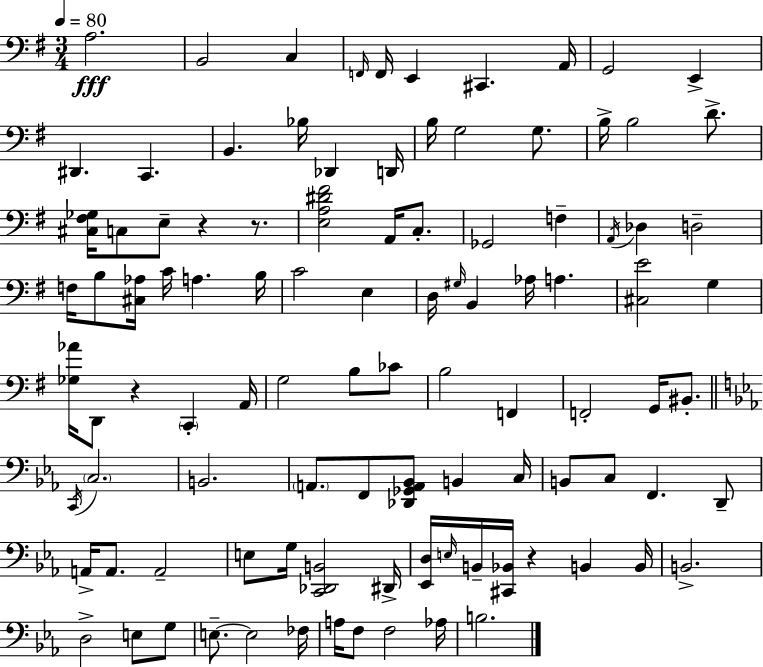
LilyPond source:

{
  \clef bass
  \numericTimeSignature
  \time 3/4
  \key e \minor
  \tempo 4 = 80
  a2.\fff | b,2 c4 | \grace { f,16 } f,16 e,4 cis,4. a,16 | g,2 e,4-> | \break dis,4. c,4. | b,4. bes16 des,4 d,16 | b16 g2 g8. | b16-> b2 d'8.-> | \break <cis fis ges>16 c8 e8-- r4 r8. | <e a dis' fis'>2 a,16 c8.-. | ges,2 f4-- | \acciaccatura { a,16 } des4 d2-- | \break f16 b8 <cis aes>16 c'16 a4. b16 | c'2 e4 | d16 \grace { gis16 } b,4 aes16 a4. | <cis e'>2 g4 | \break <ges aes'>16 d,8 r4 \parenthesize c,4-. a,16 | g2 b8 ces'8 | b2 f,4 | f,2-. g,16 bis,8.-. | \break \bar "||" \break \key c \minor \acciaccatura { c,16 } \parenthesize c2. | b,2. | \parenthesize a,8. f,8 <des, ges, a, bes,>8 b,4 c16 | b,8 c8 f,4. d,8-- | \break a,16-> a,8. a,2-- | e8 g16 <c, des, b,>2 dis,16-> | <ees, d>16 \grace { e16 } b,16-- <cis, bes,>16 r4 b,4 b,16 | b,2.-> | \break d2-> e8 g8 | e8.--~ e2 fes16 | a16 f8 f2 aes16 | b2. | \break \bar "|."
}